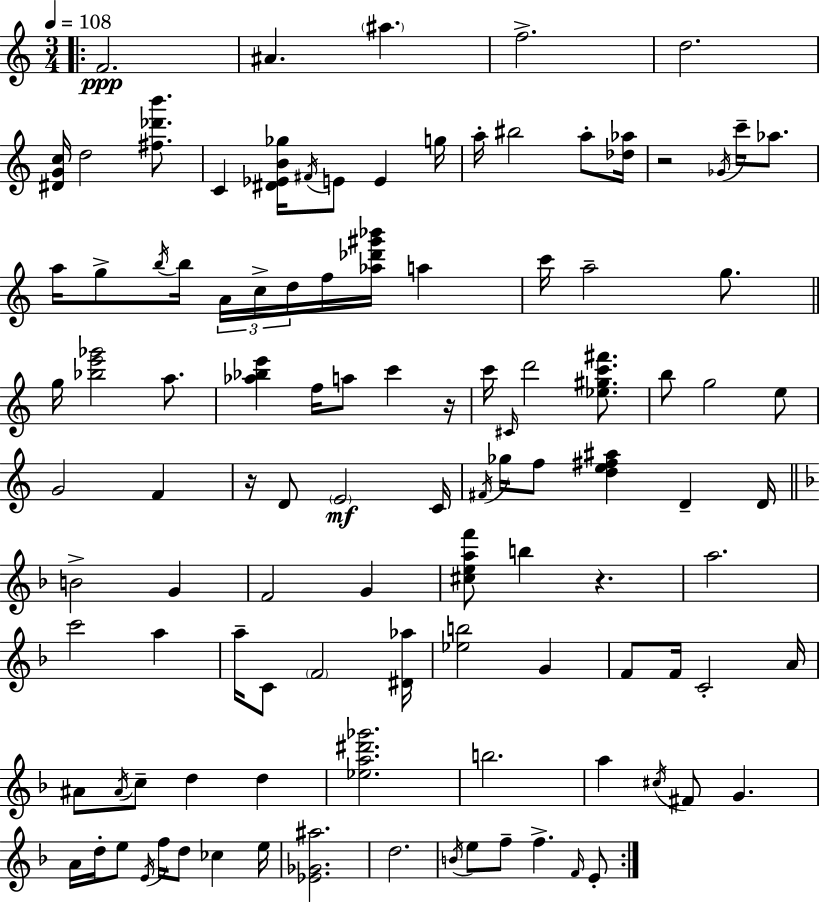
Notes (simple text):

F4/h. A#4/q. A#5/q. F5/h. D5/h. [D#4,G4,C5]/s D5/h [F#5,Db6,B6]/e. C4/q [D#4,Eb4,B4,Gb5]/s {F#4/s} E4/e E4/q G5/s A5/s B#5/h A5/e [Db5,Ab5]/s R/h {Gb4/s} C6/s Ab5/e. A5/s G5/e {B5/s} B5/s 3(A4/s C5/s D5/s) F5/s [Ab5,Db6,G#6,Bb6]/s A5/q C6/s A5/h G5/e. G5/s [Bb5,E6,Gb6]/h A5/e. [Ab5,Bb5,E6]/q F5/s A5/e C6/q R/s C6/s {C#4/s} D6/h [Eb5,G#5,C6,F#6]/e. B5/e G5/h E5/e G4/h F4/q R/s D4/e E4/h C4/s {F#4/s} Gb5/s F5/e [D5,E5,F#5,A#5]/q D4/q D4/s B4/h G4/q F4/h G4/q [C#5,E5,A5,F6]/e B5/q R/q. A5/h. C6/h A5/q A5/s C4/e F4/h [D#4,Ab5]/s [Eb5,B5]/h G4/q F4/e F4/s C4/h A4/s A#4/e {A#4/s} C5/e D5/q D5/q [Eb5,A5,D#6,Gb6]/h. B5/h. A5/q {C#5/s} F#4/e G4/q. A4/s D5/s E5/e {E4/s} F5/s D5/e Cb5/q E5/s [Eb4,Gb4,A#5]/h. D5/h. {B4/s} E5/e F5/e F5/q. {F4/s} E4/e